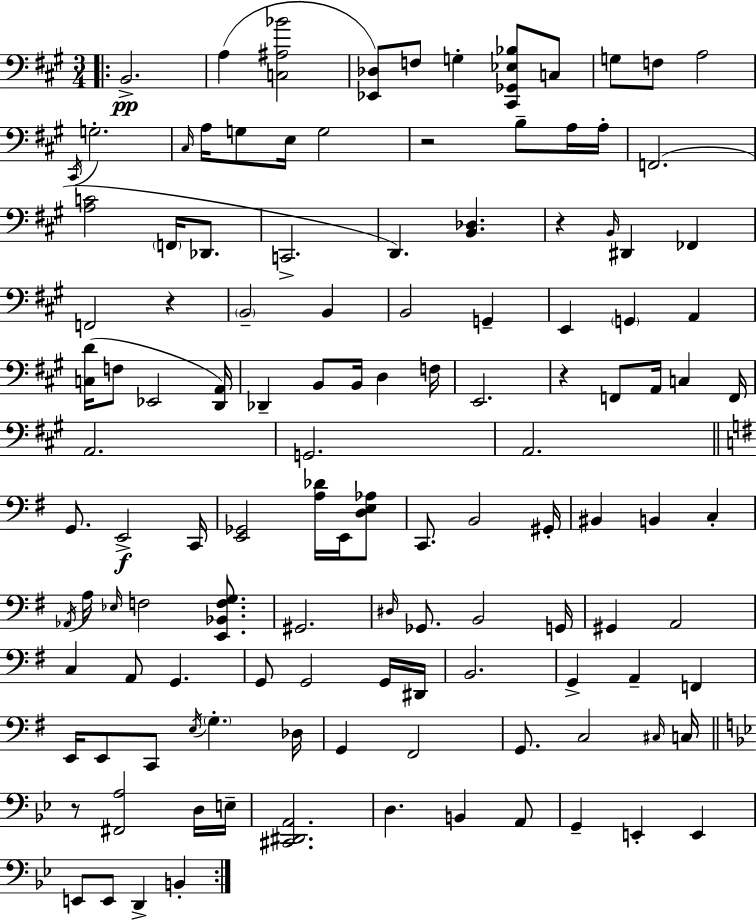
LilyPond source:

{
  \clef bass
  \numericTimeSignature
  \time 3/4
  \key a \major
  \repeat volta 2 { \bar ".|:" b,2.->\pp | a4( <c ais bes'>2 | <ees, des>8) f8 g4-. <cis, ges, ees bes>8 c8 | g8 f8 a2 | \break \acciaccatura { cis,16 } g2.-. | \grace { cis16 } a16 g8 e16 g2 | r2 b8-- a16 a16-. | f,2.( | \break <a c'>2 \parenthesize f,16 des,8. | c,2.-> | d,4.) <b, des>4. | r4 \grace { b,16 } dis,4 fes,4 | \break f,2 r4 | \parenthesize b,2-- b,4 | b,2 g,4-- | e,4 \parenthesize g,4 a,4 | \break <c d'>16( f8 ees,2 <d, a,>16) | des,4-- b,8 b,16 d4 f16 | e,2. | r4 f,8 a,16 c4 f,16 | \break a,2. | g,2. | a,2. | \bar "||" \break \key g \major g,8. e,2->\f c,16 | <e, ges,>2 <a des'>16 e,16 <d e aes>8 | c,8. b,2 gis,16-. | bis,4 b,4 c4-. | \break \acciaccatura { aes,16 } a16 \grace { ees16 } f2 <e, bes, f g>8. | gis,2. | \grace { dis16 } ges,8. b,2 g,16 | gis,4 a,2 | \break c4 a,8 g,4. | g,8 g,2 g,16 dis,16 | b,2. | g,4-> a,4-- f,4 | \break e,16 e,8 c,8 \acciaccatura { e16 } \parenthesize g4.-. des16 | g,4 fis,2 | g,8. c2 \grace { cis16 } c16 | \bar "||" \break \key bes \major r8 <fis, a>2 d16 e16-- | <cis, dis, a,>2. | d4. b,4 a,8 | g,4-- e,4-. e,4 | \break e,8 e,8 d,4-> b,4-. | }
}